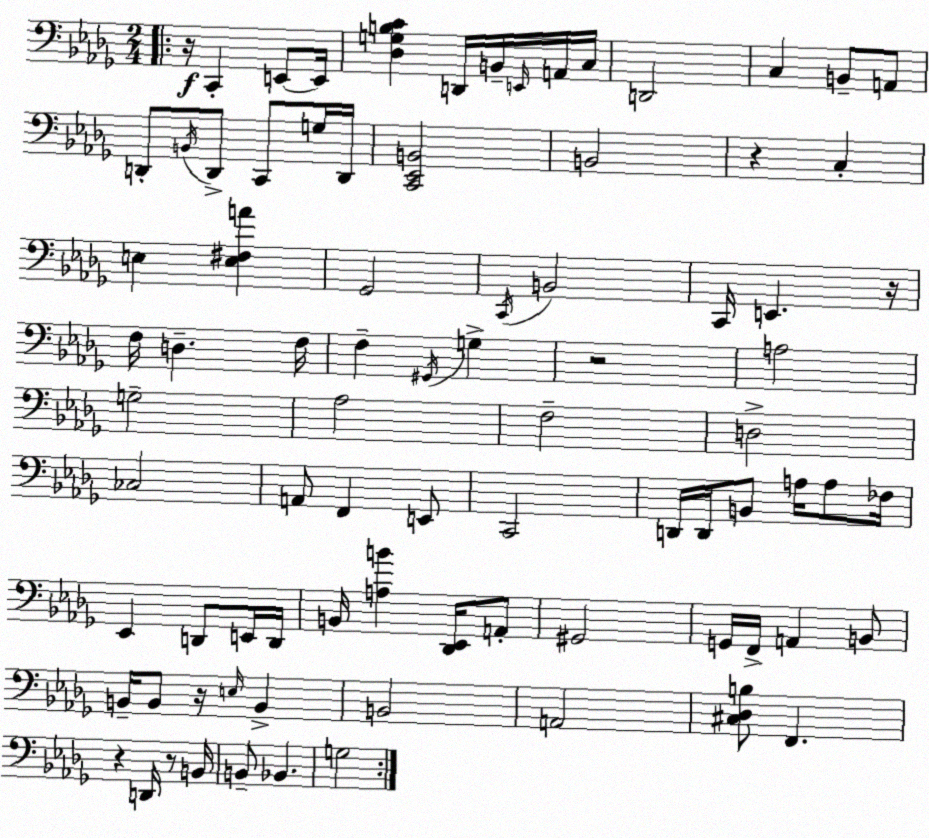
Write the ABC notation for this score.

X:1
T:
M:2/4
L:1/8
K:Bbm clef=bass
|: !f!z/2 .C,,2 =E,,- =E,,/2 | [D,=G,=B,C]2 =D,,/2 !tenuto!=B,,/2 {=E,,/2} =A,,/2 C,/2 | =D,,4 | C,2 !tenuto!=B,, =A,, |
.=D,, {/=B,,/2} !accent!=D,, C,, =G,/2 =D,,/2 | [C,,E,,=B,,]4 | =B,,4 | z2 .C,2 |
=E,2 [=E,^F,=A]2 | G,,4 | {/C,,/2} =B,,4 | C,,/2 =E,,3 z/2 |
F,/2 !tenuto!=D,3 F,/2 | !tenuto!F,2 {/^G,,/2} !accent!=G,2 | z4 | =A,4 |
!tenuto!=G,4 | A,4 | !tenuto!F,4 | !accent!=D,4 |
_C,4 | =A,, F,,2 =E,, | C,,4 | =D,,/2 =D,,/2 =B,, =A,/2 =A, _F,/2 |
E,,2 =D,, =E,,/2 =D,,/2 | =B,,/2 [=A,=B]2 [D,,E,,]/2 .=A,, | ^G,,4 | =G,,/2 !accent!F,,/2 =A,,2 =B,, |
!tenuto!=B,,/2 =B,, z/2 {=E,/2} !accent!=B,,2 | =B,,4 | =A,,4 | [^C,D,=B,] F,,3 |
z2 =D,,/2 z =B,,/2 | !tenuto!=B,, _B,,3 | =G,4 :|